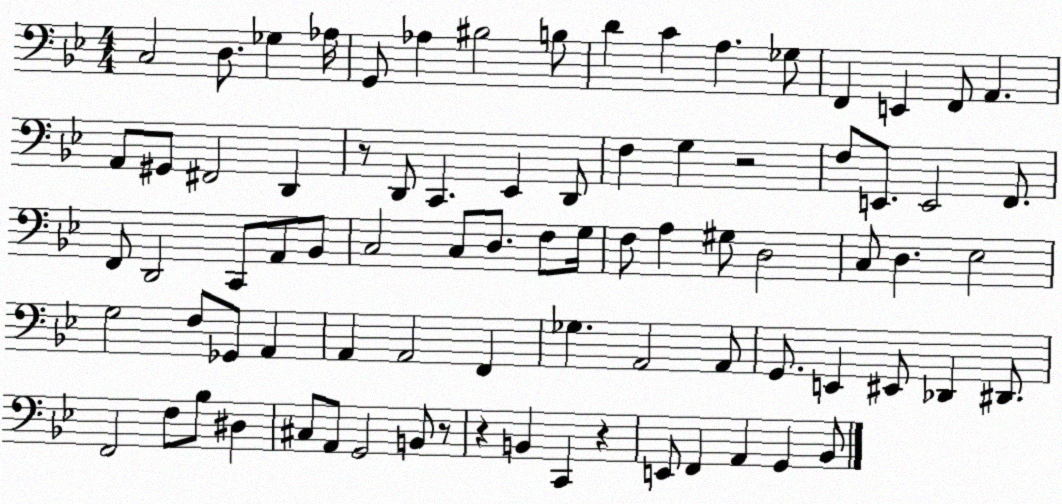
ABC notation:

X:1
T:
M:4/4
L:1/8
K:Bb clef=bass
C,4 D,3/2 _G,2 _A,/2 | G,, _A,2 ^B,4 =B, | D2 C2 A,3 _G, | F,,2 =E,,2 F,, A,,3 |
A,, ^G,, ^F,,4 D,,2 | z D,, C,,3 E,,2 D,, | F,2 G,2 z4 | F, =E,,3/2 =E,,4 F,,3/2 |
F,, D,,4 C,, A,, B,, | C,4 C, D,3/2 F, G,/2 | F, A,2 ^G, D,4 | C, D,3 E,4 |
G,4 F, _G,, A,,2 | A,,2 A,,4 F,,2 | _G,3 A,,4 A,, | G,,3/2 =E,,2 ^E,, _D,,2 ^D,,3/2 |
F,,4 F, B, ^D,2 | ^C, A,, G,,4 =B,, z | z2 =B,,2 C,,2 z2 | =E,, F,,2 A,,2 G,,2 B,, |]